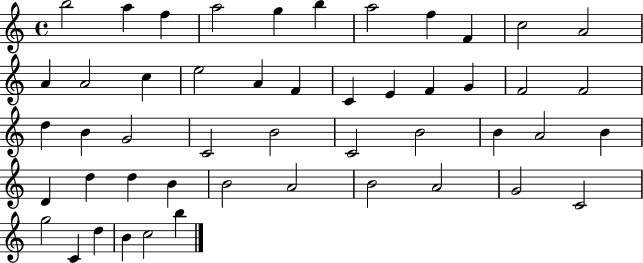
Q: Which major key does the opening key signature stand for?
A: C major